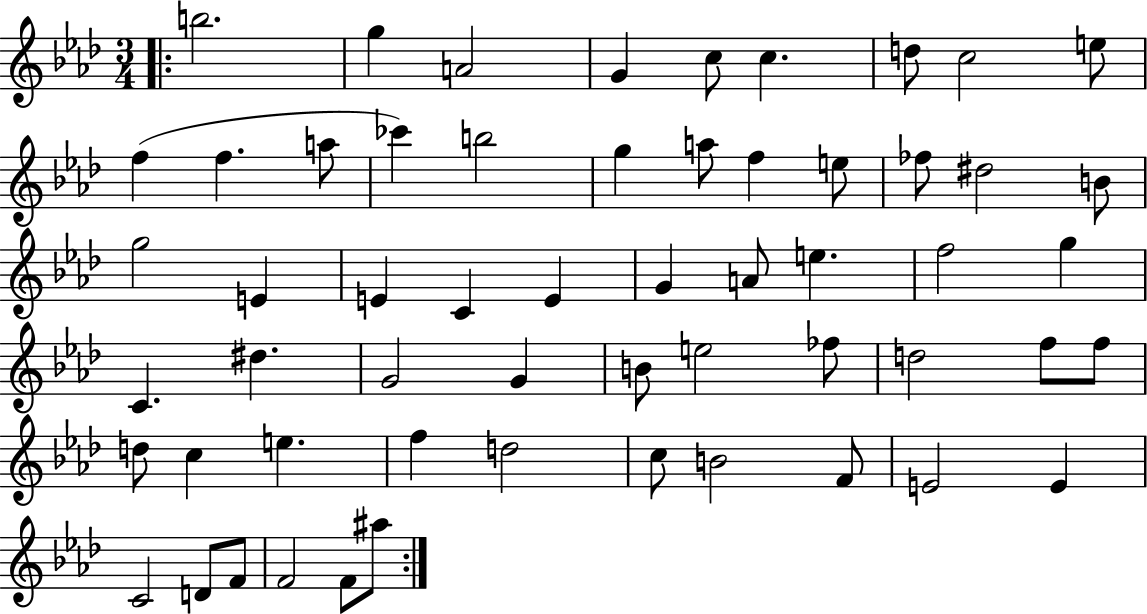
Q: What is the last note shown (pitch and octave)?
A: A#5